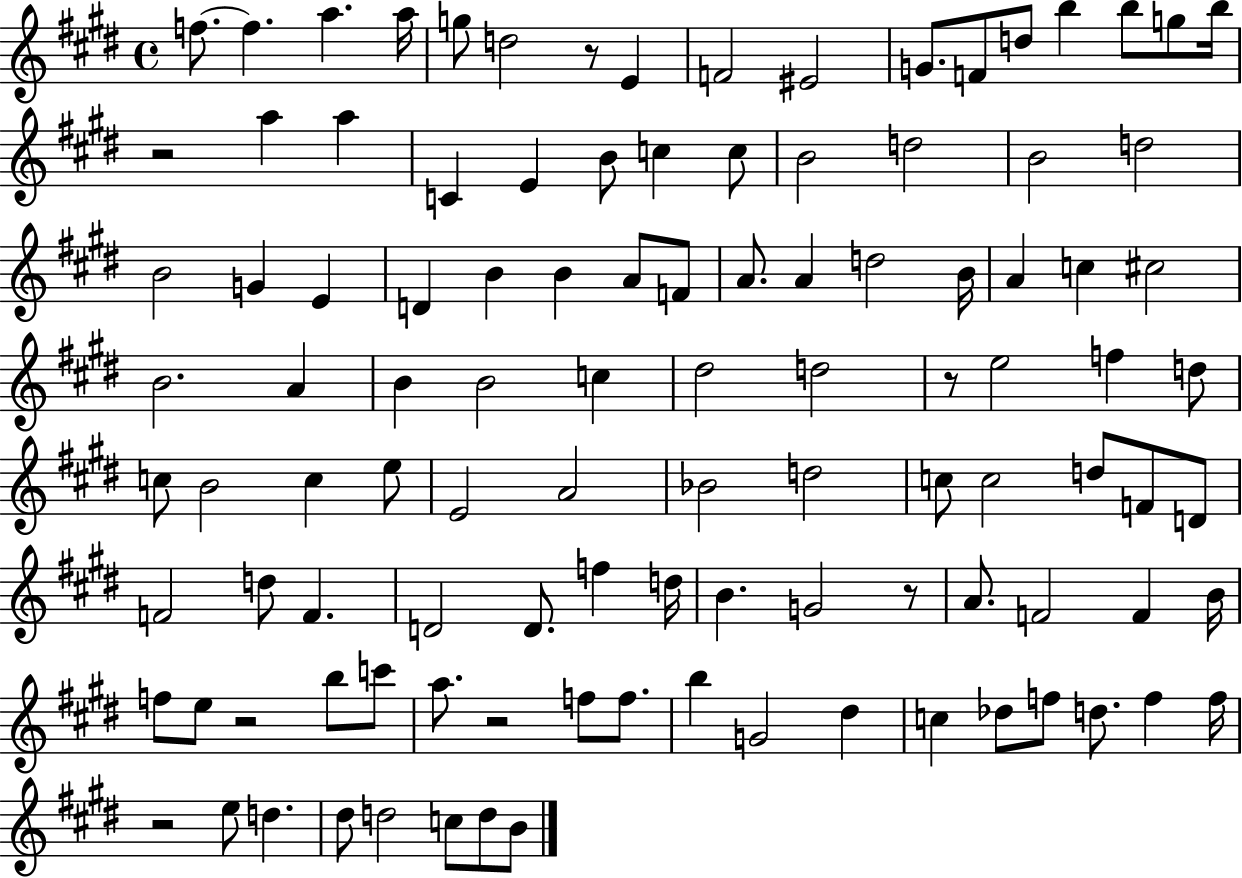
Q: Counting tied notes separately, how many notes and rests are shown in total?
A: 108